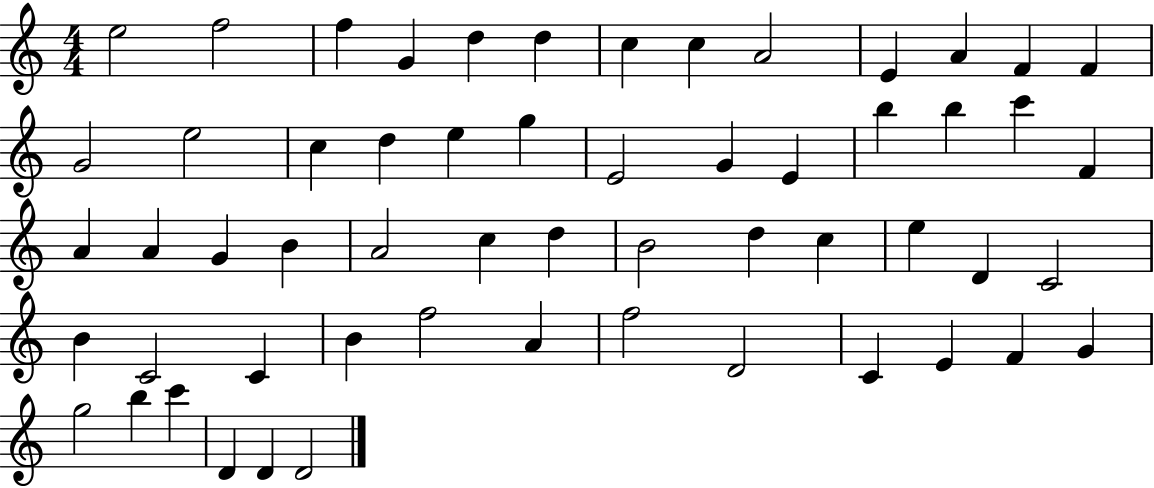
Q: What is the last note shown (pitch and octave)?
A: D4